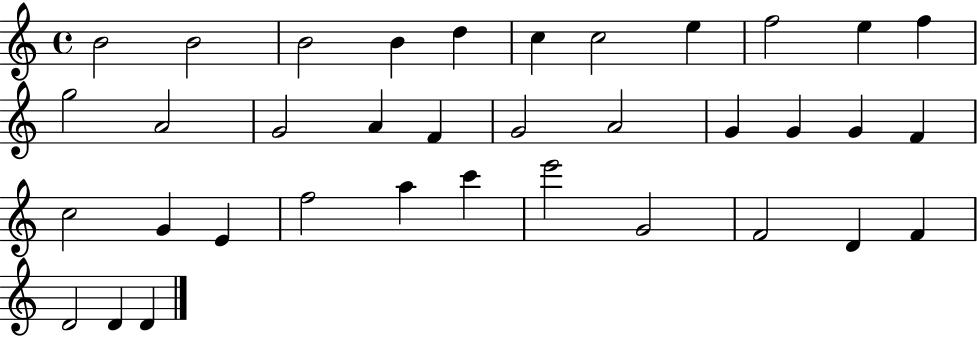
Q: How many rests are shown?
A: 0